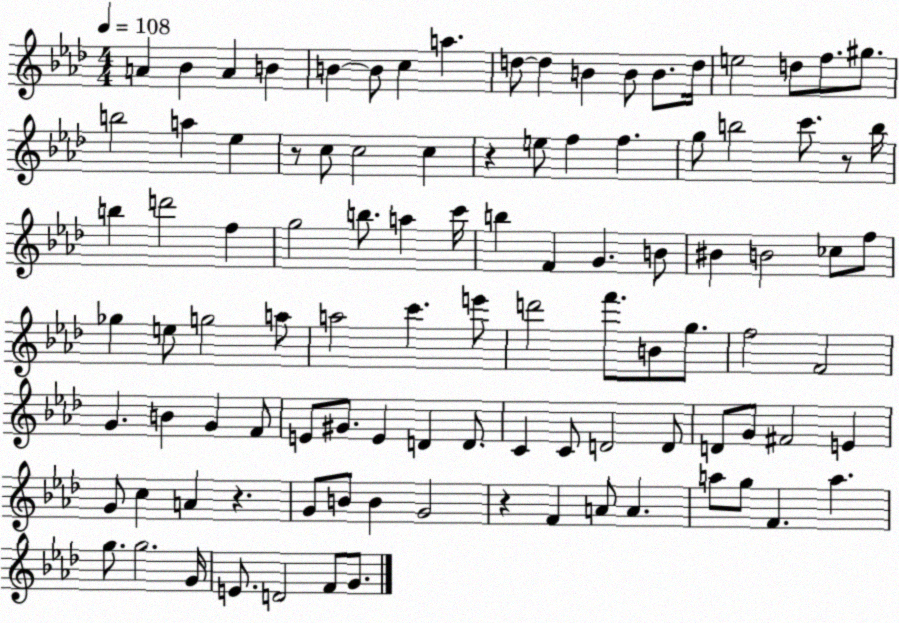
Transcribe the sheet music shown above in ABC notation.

X:1
T:
M:4/4
L:1/8
Q:1/4=108
K:Ab
=A2 B2 =A2 =B2 | =B2- =B c2 =a3 | =d- =d2 =B2 =B =B3/2 =d/2 | =e4 =d f3/2 ^g3/2 |
=b4 =a2 e2 | z c c4 c2 | z2 =e f2 f3 | g =b4 c'3/2 z =b/2 |
=b2 =d'4 f2 | g4 =b3/2 =a2 c'/2 | =b2 F2 G3 =B | ^B2 =B4 _c f |
_g2 =e =g4 =a | =a4 c'3 =e' | =d'4 f'3/2 =B g3/2 | f4 F4 |
G3 =B2 G2 F | =E ^G3/2 =E2 =D2 =D3/2 | C2 C =D4 =D | =D G ^F4 =E2 |
G c2 =A2 z3 | G =B =B2 G4 | z2 F2 =A =A3 | =a g F3 =a3 |
g3/2 g6 G/2 | =E3/2 =D4 F G3/2 |]